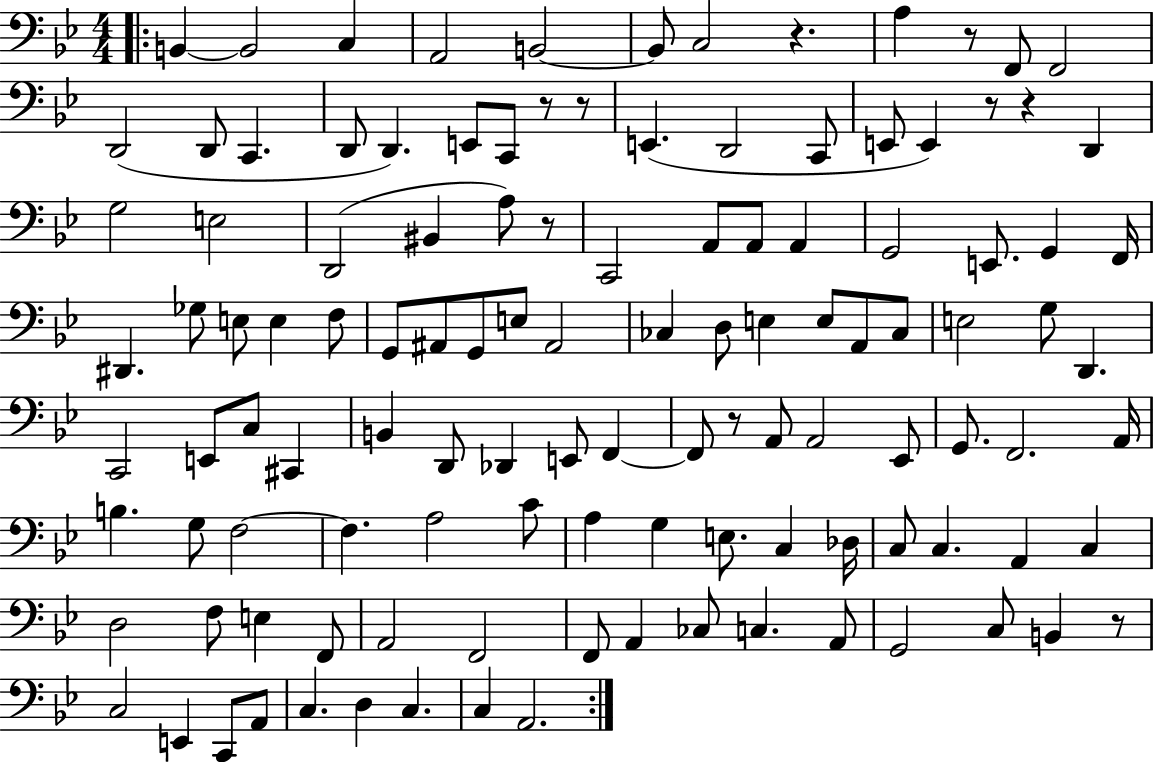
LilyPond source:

{
  \clef bass
  \numericTimeSignature
  \time 4/4
  \key bes \major
  \repeat volta 2 { \bar ".|:" b,4~ b,2 c4 | a,2 b,2~ | b,8 c2 r4. | a4 r8 f,8 f,2 | \break d,2( d,8 c,4. | d,8 d,4.) e,8 c,8 r8 r8 | e,4.( d,2 c,8 | e,8 e,4) r8 r4 d,4 | \break g2 e2 | d,2( bis,4 a8) r8 | c,2 a,8 a,8 a,4 | g,2 e,8. g,4 f,16 | \break dis,4. ges8 e8 e4 f8 | g,8 ais,8 g,8 e8 ais,2 | ces4 d8 e4 e8 a,8 ces8 | e2 g8 d,4. | \break c,2 e,8 c8 cis,4 | b,4 d,8 des,4 e,8 f,4~ | f,8 r8 a,8 a,2 ees,8 | g,8. f,2. a,16 | \break b4. g8 f2~ | f4. a2 c'8 | a4 g4 e8. c4 des16 | c8 c4. a,4 c4 | \break d2 f8 e4 f,8 | a,2 f,2 | f,8 a,4 ces8 c4. a,8 | g,2 c8 b,4 r8 | \break c2 e,4 c,8 a,8 | c4. d4 c4. | c4 a,2. | }
}